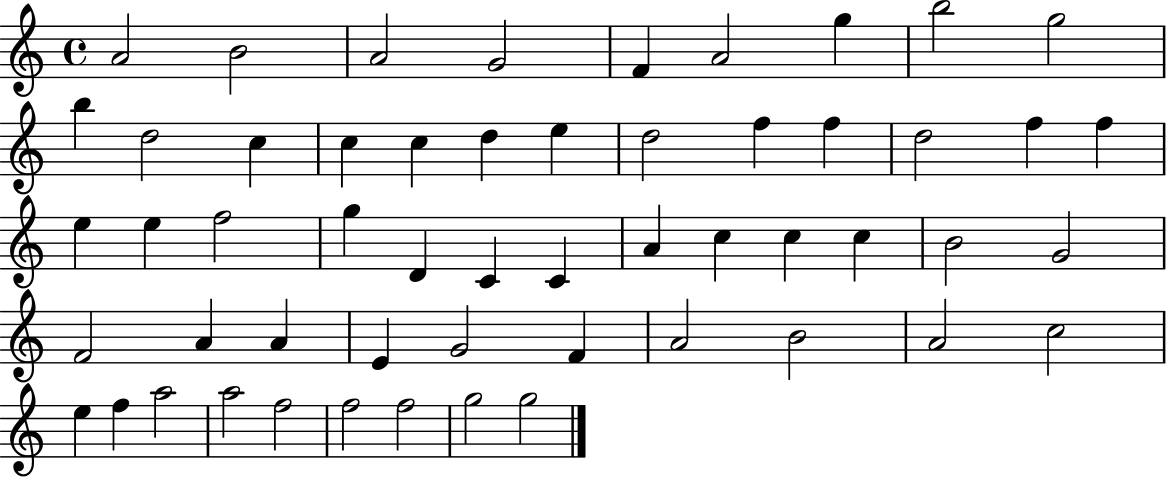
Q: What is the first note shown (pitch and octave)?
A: A4